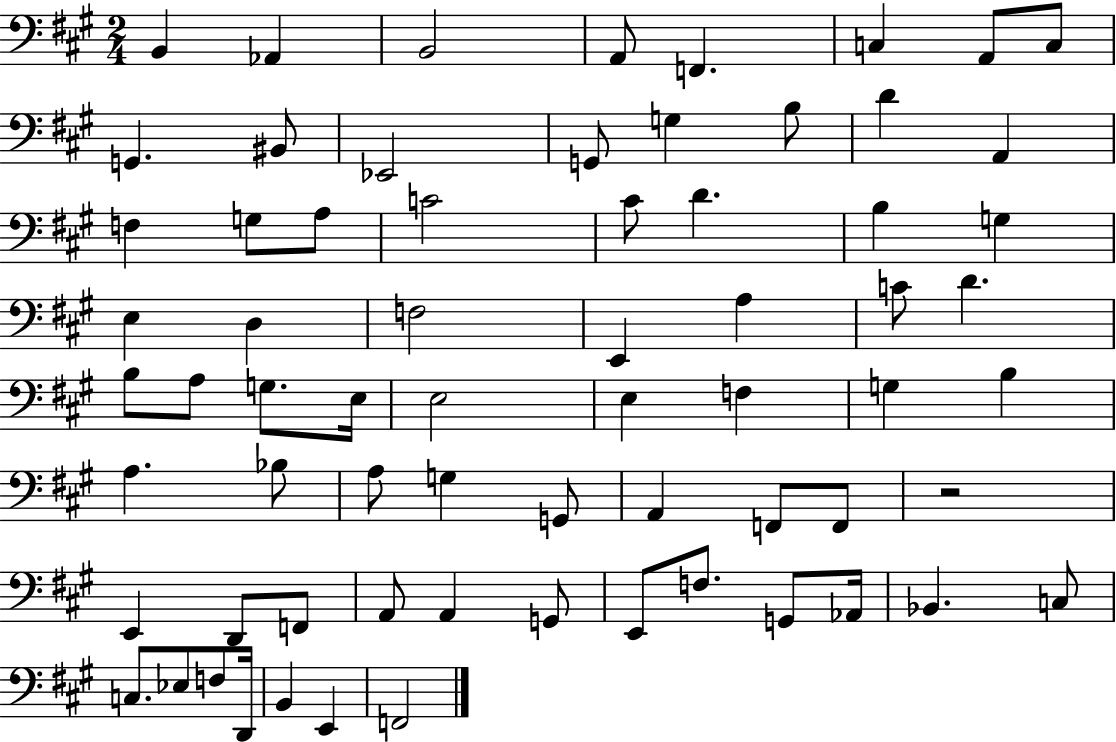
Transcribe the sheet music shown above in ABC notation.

X:1
T:
M:2/4
L:1/8
K:A clef=bass
B,,2 _A,,2 | B,,4 | A,, =F,,3 | =C,2 A,, =C, |
=G,,3 ^B,, | _E,,4 | =G,, =G,2 B, | D2 A,,2 |
=F,2 =G, A, | =C4 | C D3 | B,2 =G,2 |
E,2 D,2 | =F,4 | E,,2 A,2 | =C D3 |
B, A, =G,3/2 E,/2 | E,4 | E,2 =F,2 | =G,2 B,2 |
A,3 _B, | A, =G,2 =G,, | A,,2 =F,, =F,, | z4 |
E,,2 D,, =F,, | A,, A,,2 =G,, | E,, =F,3/2 =G,, _A,,/2 | _B,,3 =C, |
=C,3/2 _E, =F, D,,/2 | B,,2 E,,2 | =F,,4 |]